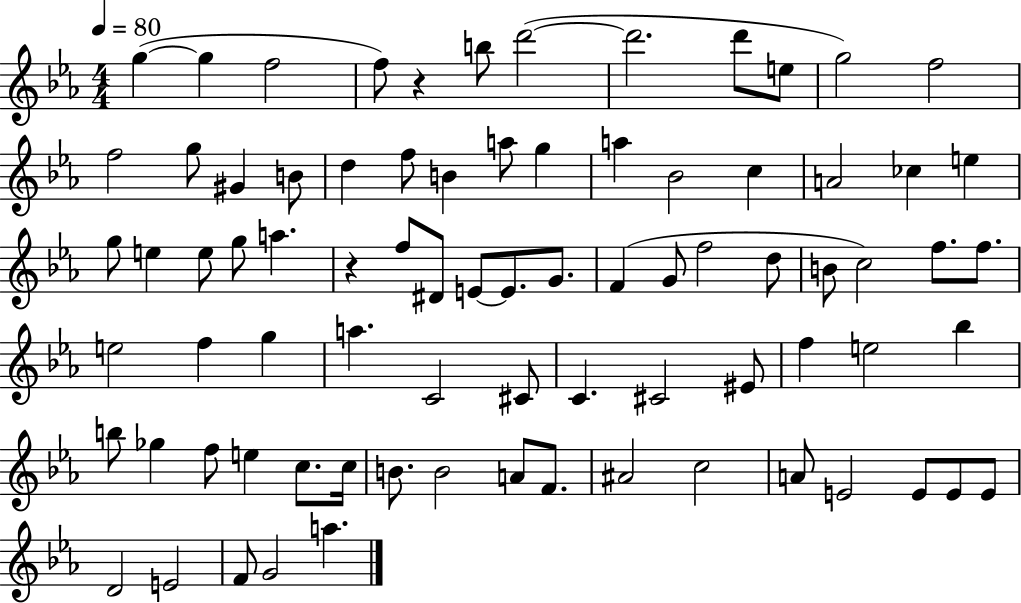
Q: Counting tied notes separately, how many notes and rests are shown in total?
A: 80